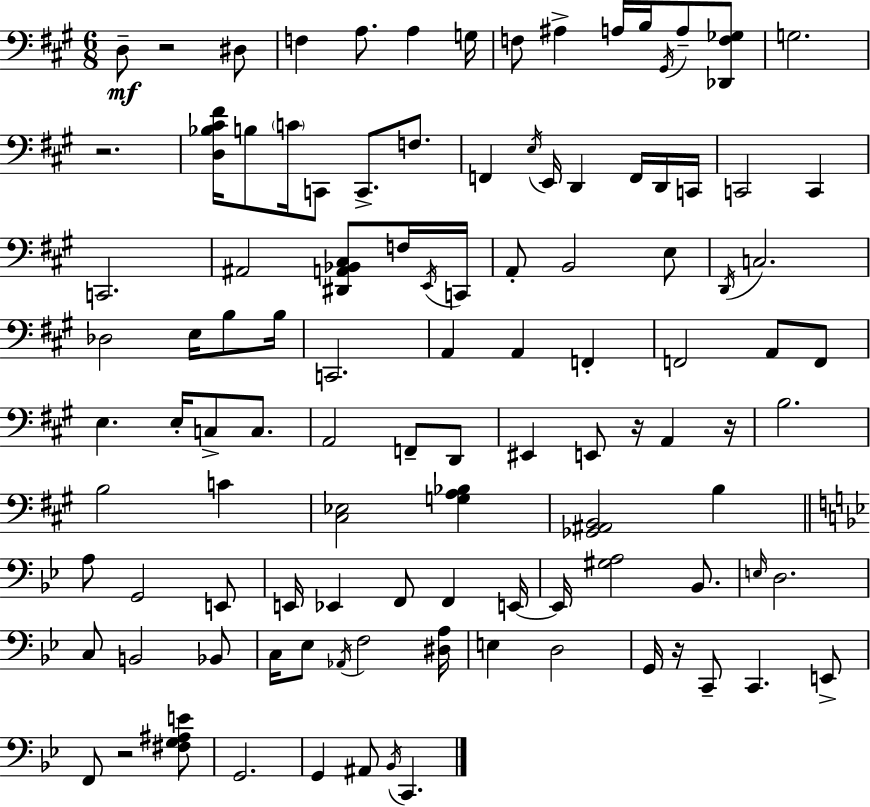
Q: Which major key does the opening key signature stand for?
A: A major